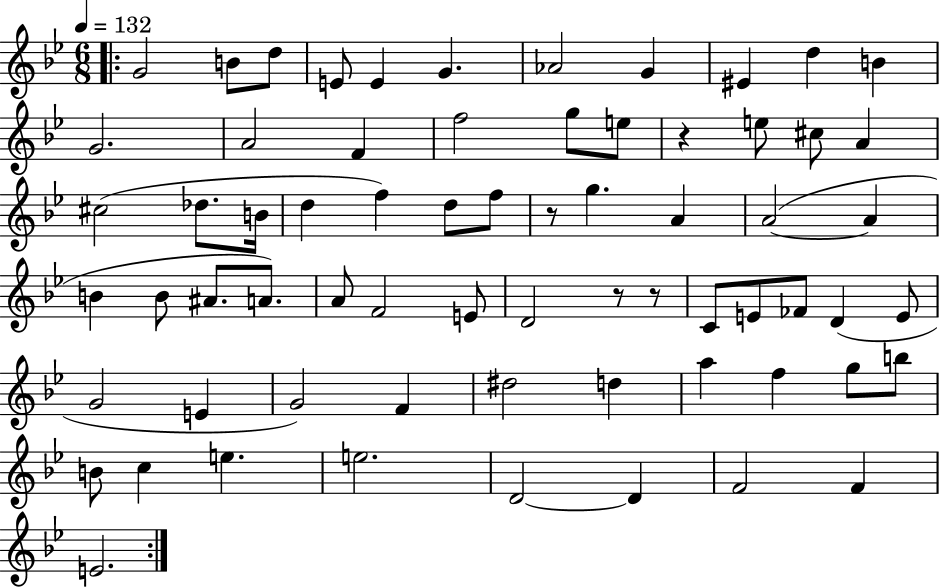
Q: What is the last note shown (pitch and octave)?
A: E4